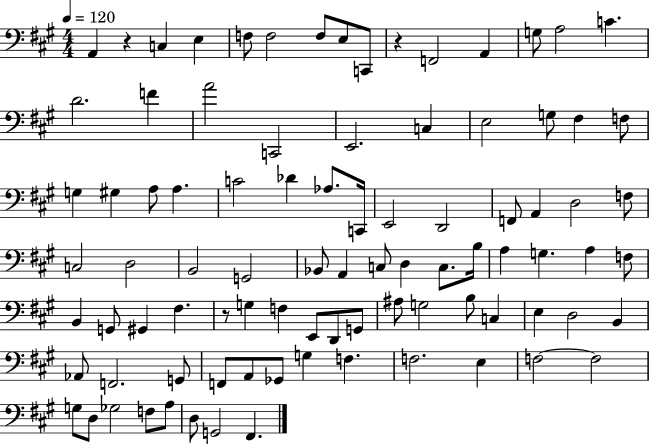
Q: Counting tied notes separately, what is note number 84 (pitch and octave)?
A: A3